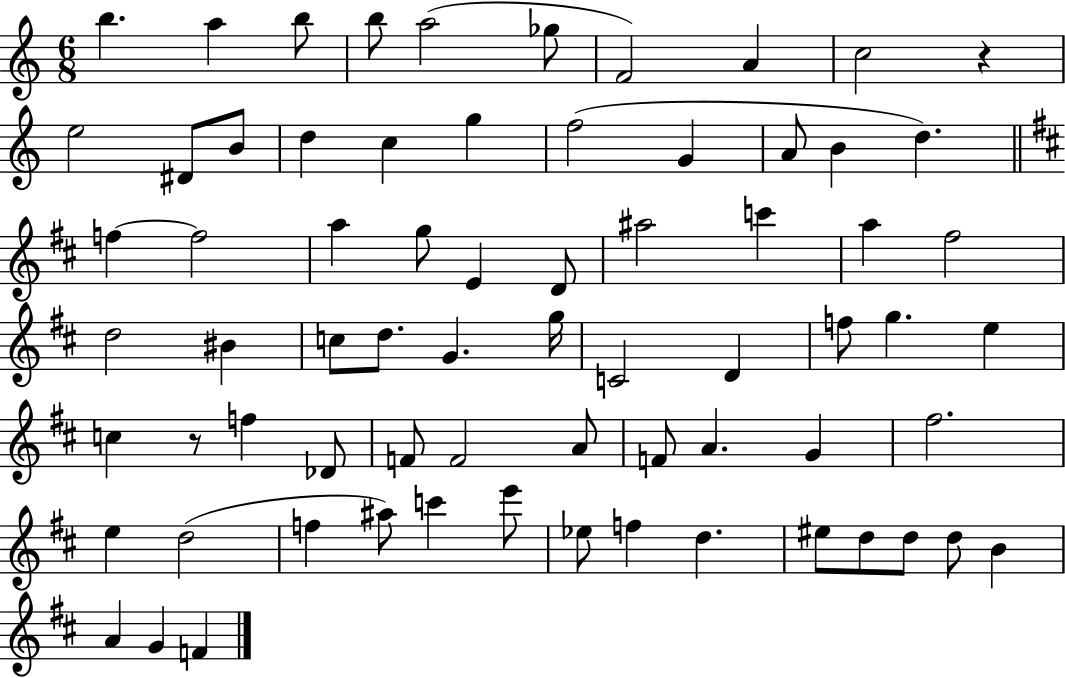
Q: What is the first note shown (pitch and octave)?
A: B5